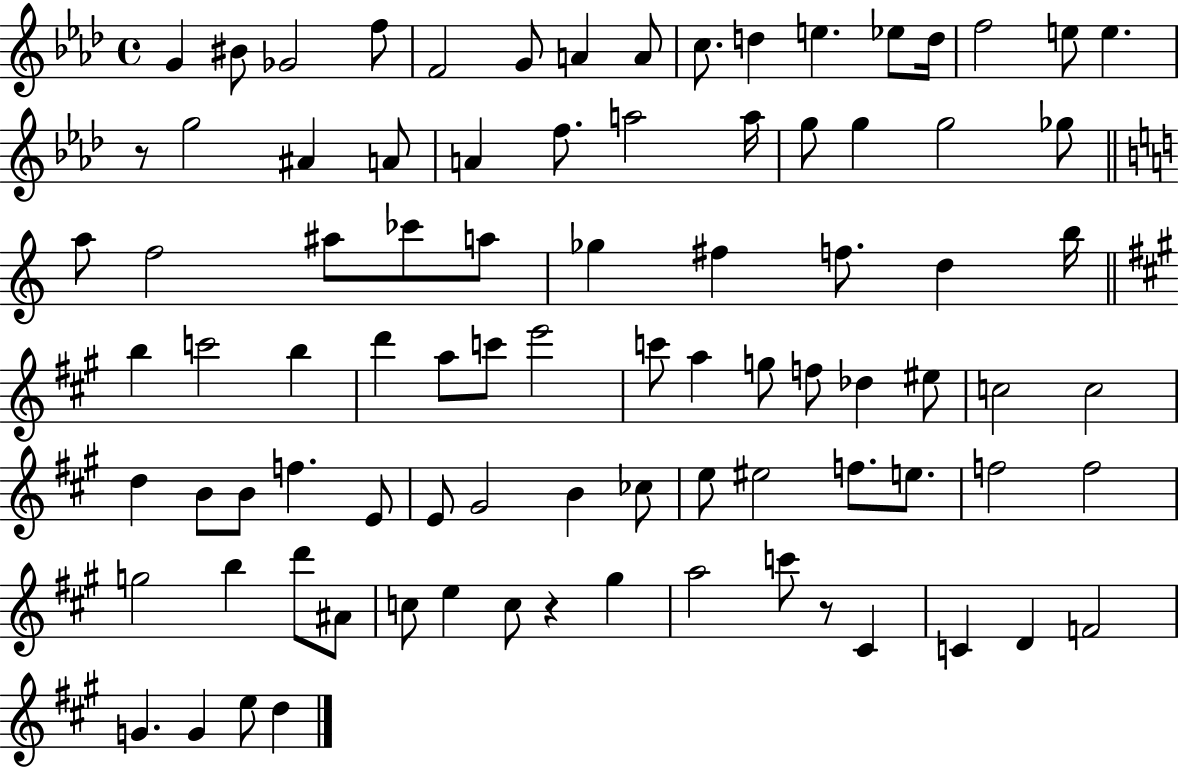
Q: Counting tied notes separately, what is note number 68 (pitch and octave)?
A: G5